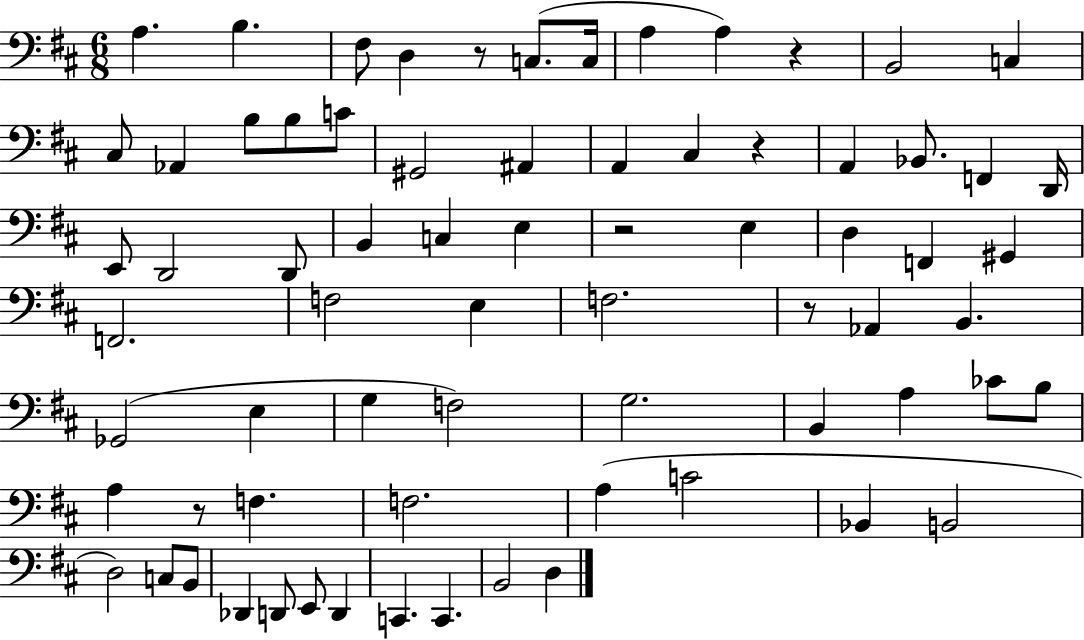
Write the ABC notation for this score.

X:1
T:
M:6/8
L:1/8
K:D clef=bass
A,3 B,3 | F, D,2 z (=C,3/2 =C,/2 | A,2 A,2) z2 | B,,4 =C,2 |
C, _A,,2 B, B, =C | ^G,,4 ^A,,2 | A,,2 C,2 z2 | A,,2 _B,,3/2 =F,,2 D,,/2 |
E,, D,,4 D,, | B,,2 =C,2 E,2 | z4 E,2 | D,2 =F,,2 ^G,,2 |
=F,,6 | =F,4 E,2 | =F,6 | z _A,,2 B,,3 |
(_G,,4 E,2 | G,2 =F,4) | G,6 | B,,2 A,2 _C B, |
A,2 z =F,3 | =F,6 | (A,2 =C4 | _B,,2 =B,,4 |
D,4) =C, B,, | _D,,2 =D,, E,, =D,,2 | =C,,3 =C,,3 | B,,4 D,2 |]